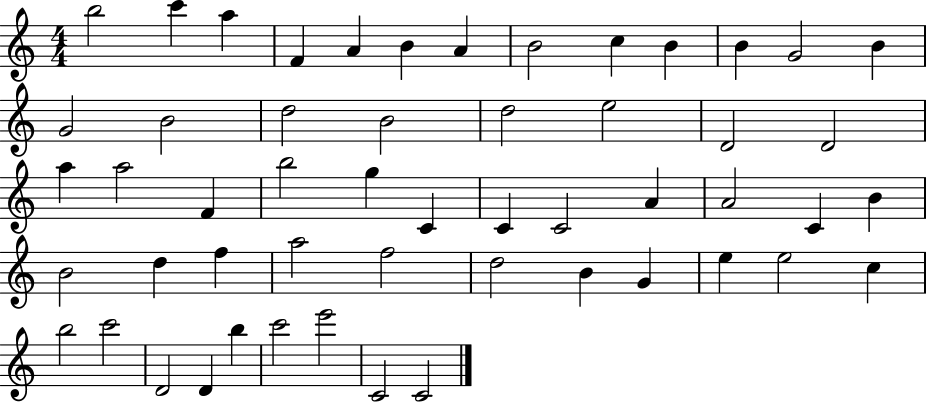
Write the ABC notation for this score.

X:1
T:
M:4/4
L:1/8
K:C
b4 c'2 a2 | F2 A2 B2 A2 | B4 c2 B2 | B2 G4 B2 |
G4 B4 | d4 B4 | d4 e4 | D4 D4 |
a2 a4 F2 | b4 g2 C2 | C2 C4 A2 | A4 C2 B2 |
B4 d2 f2 | a4 f4 | d4 B2 G2 | e2 e4 c2 |
b4 c'4 | D4 D2 b2 | c'4 e'4 | C4 C4 |]